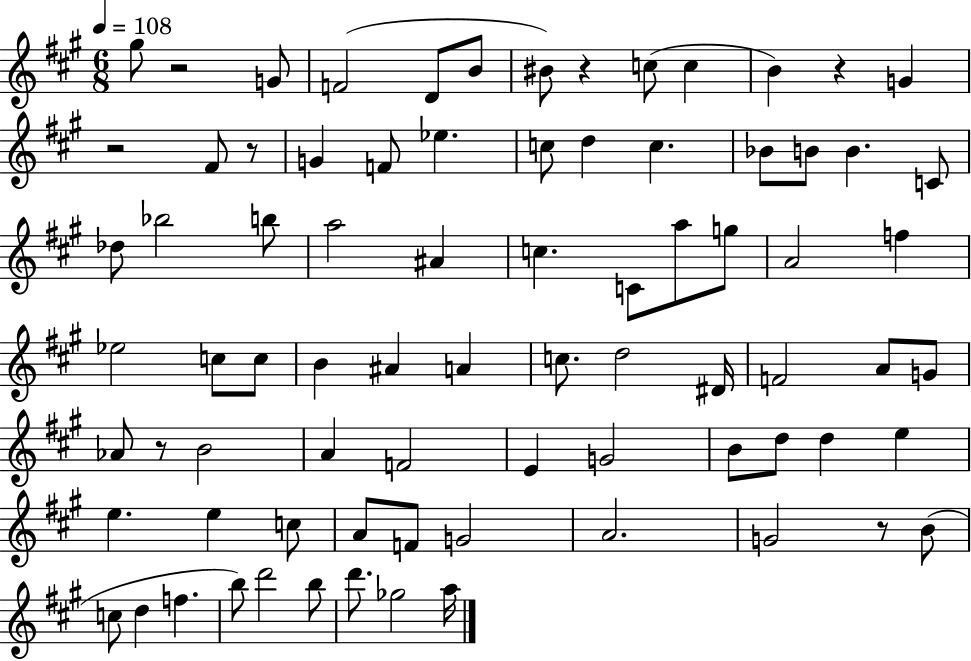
X:1
T:
M:6/8
L:1/8
Q:1/4=108
K:A
g z4 =G | (=F4 D B | ^B) z2 (=c =c2 | B2) z2 =G2 |
z4 F z | =G2 =F _e3 | =c d2 =c3 | _B =B =B3 =C |
_d _b4 =b | a4 ^A2 | =c3 =C a =g | A4 =f2 |
_e4 =c =c | B2 ^A2 =A2 | =c3/2 d4 ^D/2 | =F4 A =G |
_A z B4 | A2 =F4 | E2 =G4 | B d d2 e2 |
e3 e2 =c | A =F =G4 | A6 | =G4 z (B |
=c d2 =f3 | b) d'4 b | d'3/2 _g4 a/2 |]